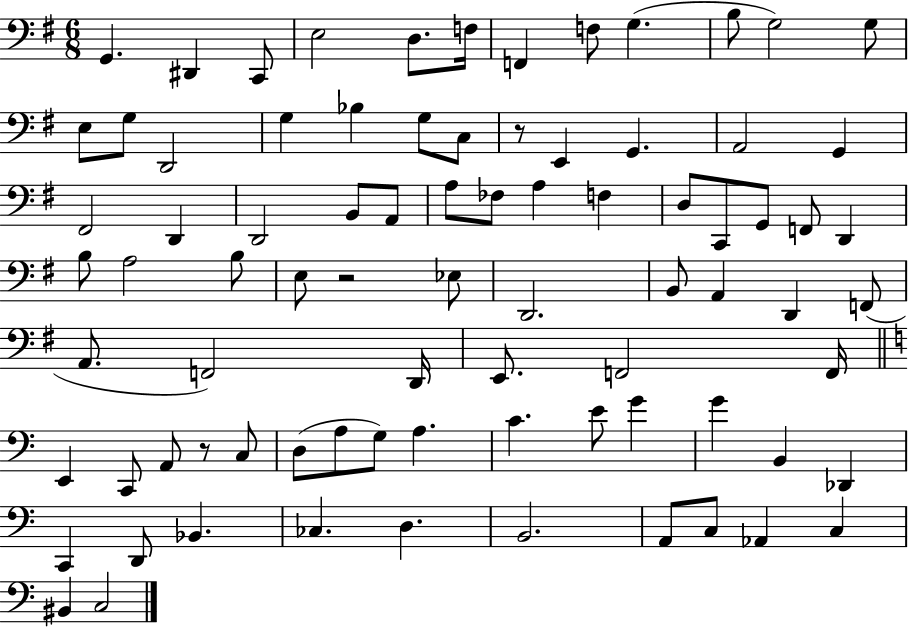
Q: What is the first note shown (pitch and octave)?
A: G2